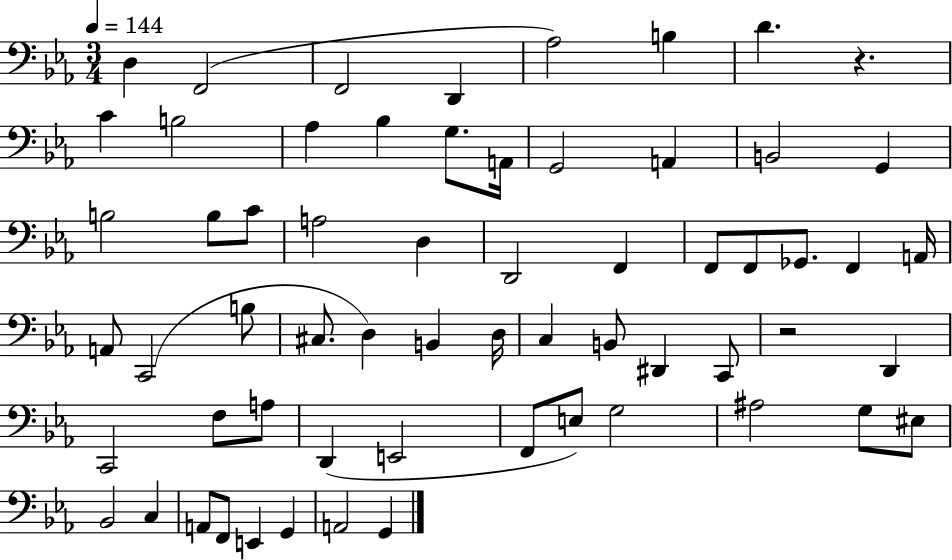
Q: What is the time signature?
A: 3/4